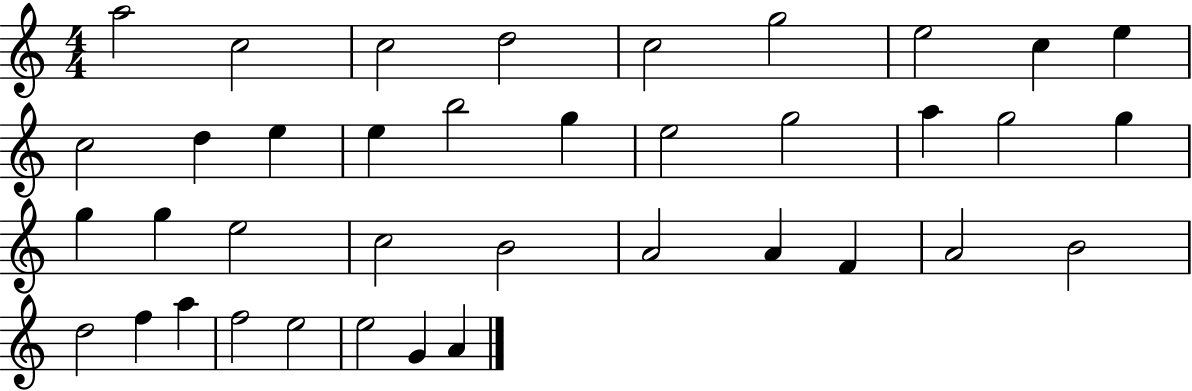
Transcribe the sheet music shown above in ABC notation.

X:1
T:
M:4/4
L:1/8
K:C
a4 c4 | c4 d4 | c4 g4 | e4 c2 e2 |
c4 d2 e2 | e2 b4 g2 | e4 g4 | a2 g4 g2 |
g2 g2 e4 | c4 B4 | A4 A2 F2 | A4 B4 |
d4 f2 a2 | f4 e4 | e4 G2 A2 |]